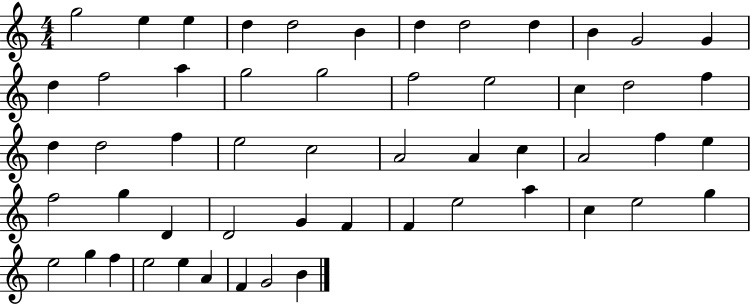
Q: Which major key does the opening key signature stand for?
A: C major